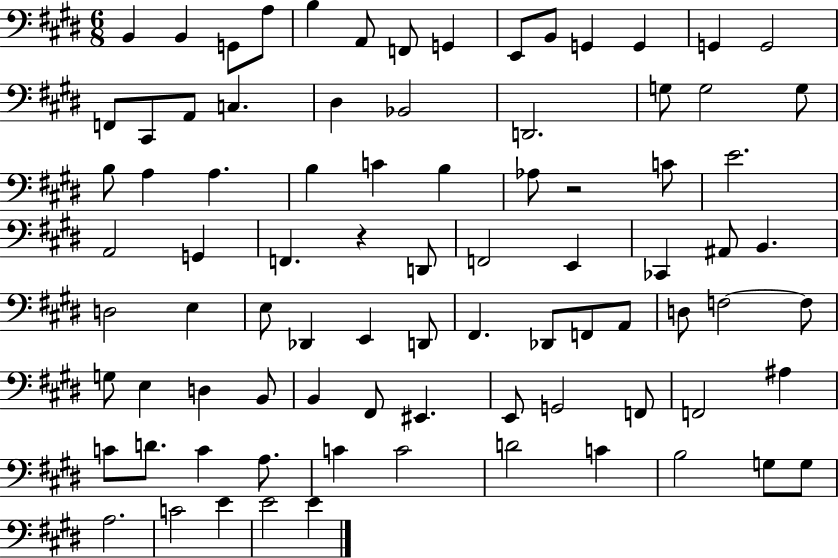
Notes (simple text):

B2/q B2/q G2/e A3/e B3/q A2/e F2/e G2/q E2/e B2/e G2/q G2/q G2/q G2/h F2/e C#2/e A2/e C3/q. D#3/q Bb2/h D2/h. G3/e G3/h G3/e B3/e A3/q A3/q. B3/q C4/q B3/q Ab3/e R/h C4/e E4/h. A2/h G2/q F2/q. R/q D2/e F2/h E2/q Cb2/q A#2/e B2/q. D3/h E3/q E3/e Db2/q E2/q D2/e F#2/q. Db2/e F2/e A2/e D3/e F3/h F3/e G3/e E3/q D3/q B2/e B2/q F#2/e E#2/q. E2/e G2/h F2/e F2/h A#3/q C4/e D4/e. C4/q A3/e. C4/q C4/h D4/h C4/q B3/h G3/e G3/e A3/h. C4/h E4/q E4/h E4/q